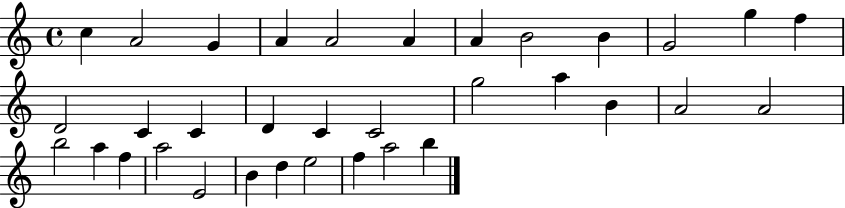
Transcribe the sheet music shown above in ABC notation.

X:1
T:
M:C
L:1/8
K:C
c2 A4 G2 | A2 A4 A2 | A2 B4 B2 | G4 g2 f2 |
D4 C2 C2 | D2 C2 C4 | g4 a2 B2 | A4 A4 |
b4 a2 f2 | a4 E4 | B2 d2 e4 | f2 a4 b2 |]